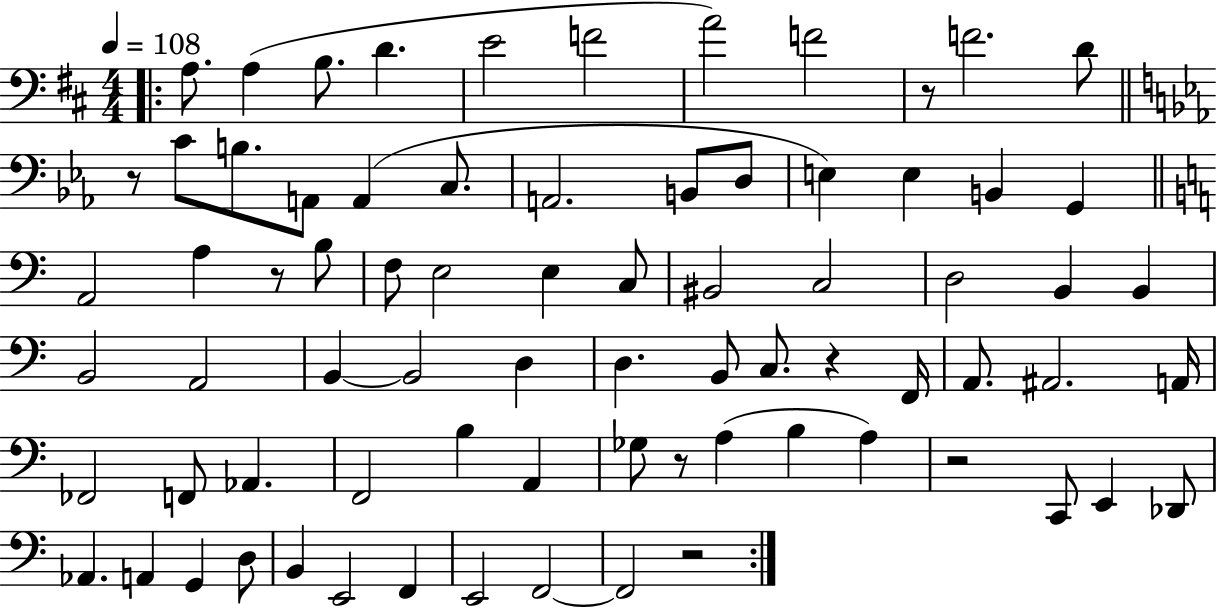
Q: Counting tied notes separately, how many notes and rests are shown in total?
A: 76